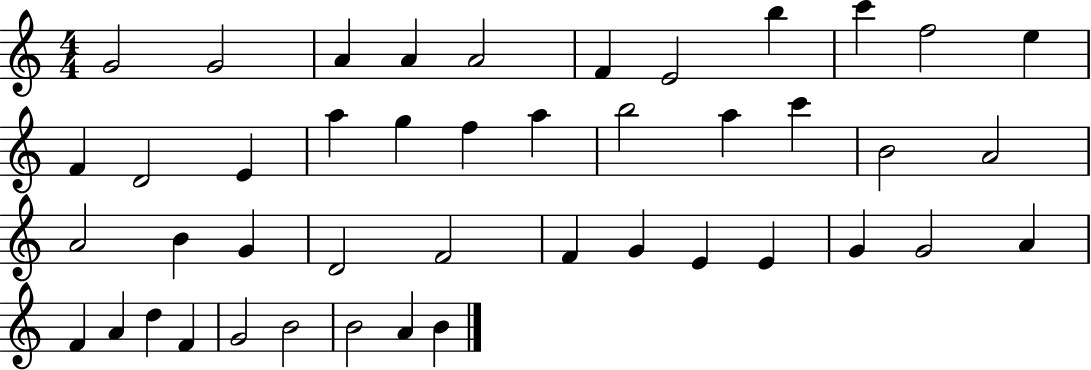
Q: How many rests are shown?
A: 0